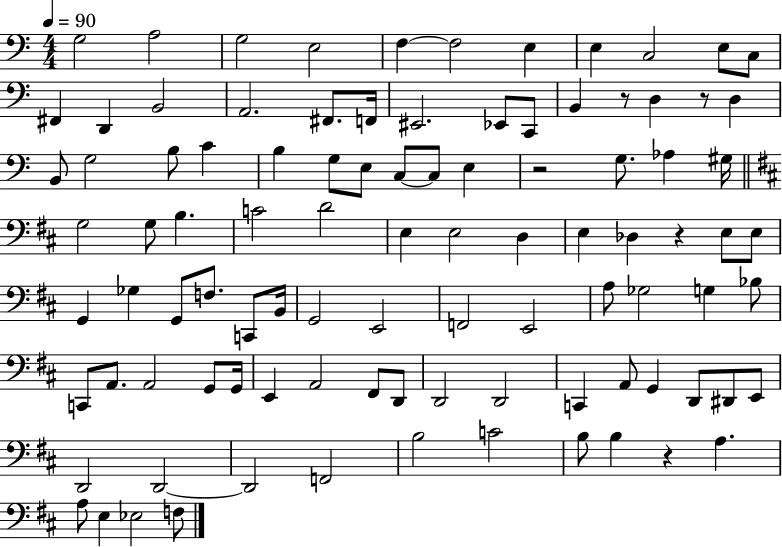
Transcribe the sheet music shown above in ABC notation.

X:1
T:
M:4/4
L:1/8
Q:1/4=90
K:C clef=bass
G,4 A,4 | G,4 E,4 | F,2- F,4 E,2 | E,2 C,4 E, C, |
^F,,2 D,,2 B,,4 | A,,6 ^F,,3/2 =F,,/2 | ^E,,6 _E,, C,, | B,,2 z D,2 z D,2 |
B,, G,4 B, C2 | B,2 G, E, C,- C, E,2 | z4 G,3/2 _A,2 ^G,/2 ||
K:D clef=bass
G,4 G, B,3 | =C4 D4 | E,2 E,4 D,2 | E,2 _D,2 z2 E, E, |
G,,2 _G,2 =G,, =F,3/2 =C,, B,,/2 | G,,4 E,,4 | =F,,4 E,,4 | A, _G,4 =G,2 _B, |
=C,, A,,3/2 A,,4 G,, G,,/2 | E,,2 A,,4 F,, D,, | D,,4 D,,4 | =C,,2 A,, G,,2 D,, ^D,, E,, |
D,,4 D,,4- | D,,4 =F,,4 | B,4 =C4 | B, B,2 z2 A,3 |
A, E,2 _E,4 =F, |]